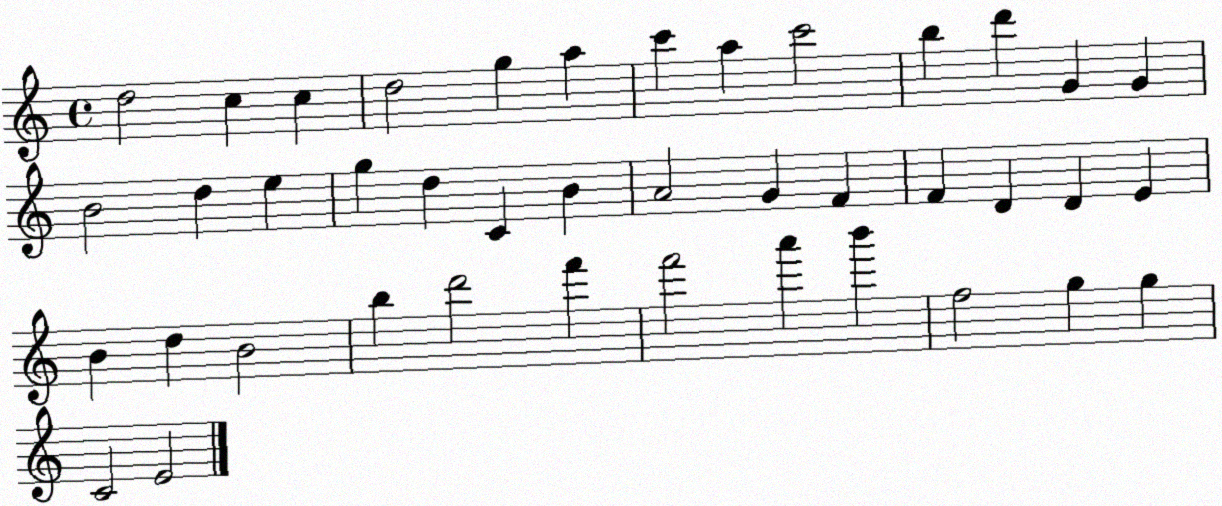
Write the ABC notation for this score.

X:1
T:
M:C
L:1/8
K:C
d4 c2 c2 | d4 g2 a2 | c'2 a2 c'4 | b2 d'2 G2 G2 |
B4 d2 e2 | g2 d2 C2 B2 | A4 G2 F2 | F2 D2 D2 E2 |
B2 d2 B4 | b2 d'4 f'2 | f'4 a'2 b'2 | f4 g2 g2 |
C4 E4 |]